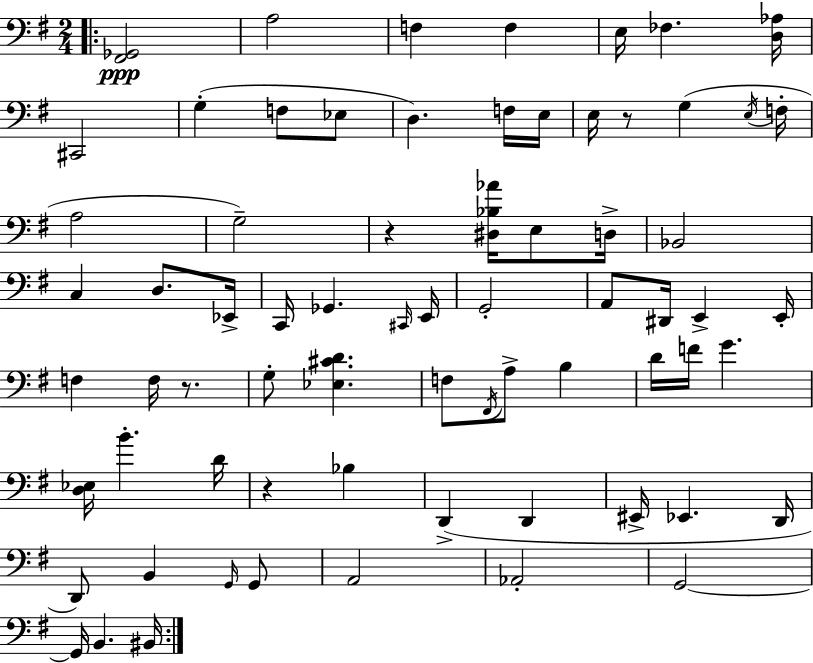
[F#2,Gb2]/h A3/h F3/q F3/q E3/s Fb3/q. [D3,Ab3]/s C#2/h G3/q F3/e Eb3/e D3/q. F3/s E3/s E3/s R/e G3/q {E3/s} F3/s A3/h G3/h R/q [D#3,Bb3,Ab4]/s E3/e D3/s Bb2/h C3/q D3/e. Eb2/s C2/s Gb2/q. {C#2/s} E2/s G2/h A2/e D#2/s E2/q E2/s F3/q F3/s R/e. G3/e [Eb3,C#4,D4]/q. F3/e {F#2/s} A3/e B3/q D4/s F4/s G4/q. [D3,Eb3]/s B4/q. D4/s R/q Bb3/q D2/q D2/q E#2/s Eb2/q. D2/s D2/e B2/q {G2/s} G2/e A2/h Ab2/h G2/h G2/s B2/q. B#2/s